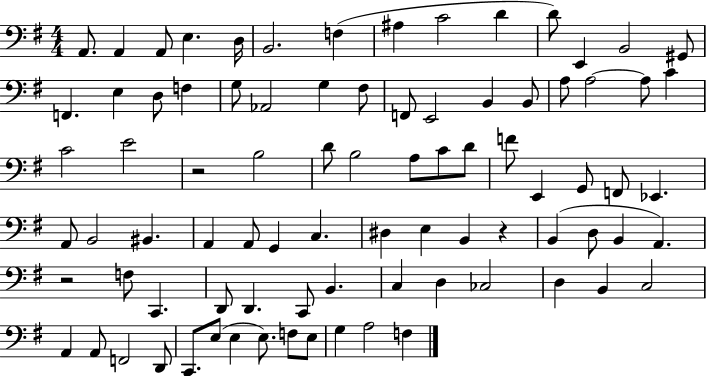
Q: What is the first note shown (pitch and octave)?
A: A2